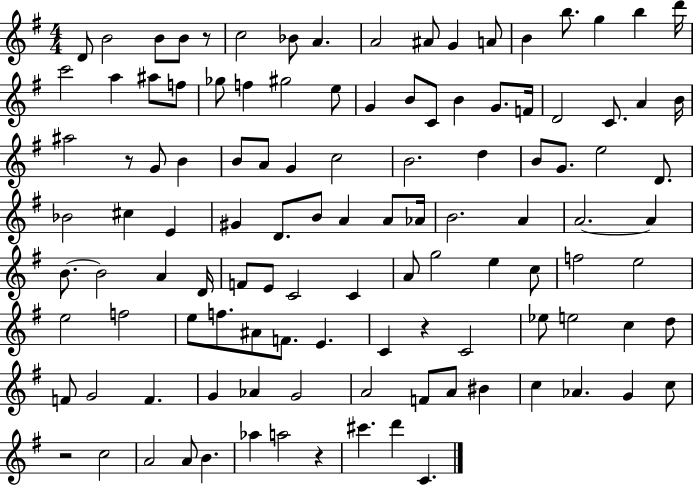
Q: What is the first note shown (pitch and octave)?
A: D4